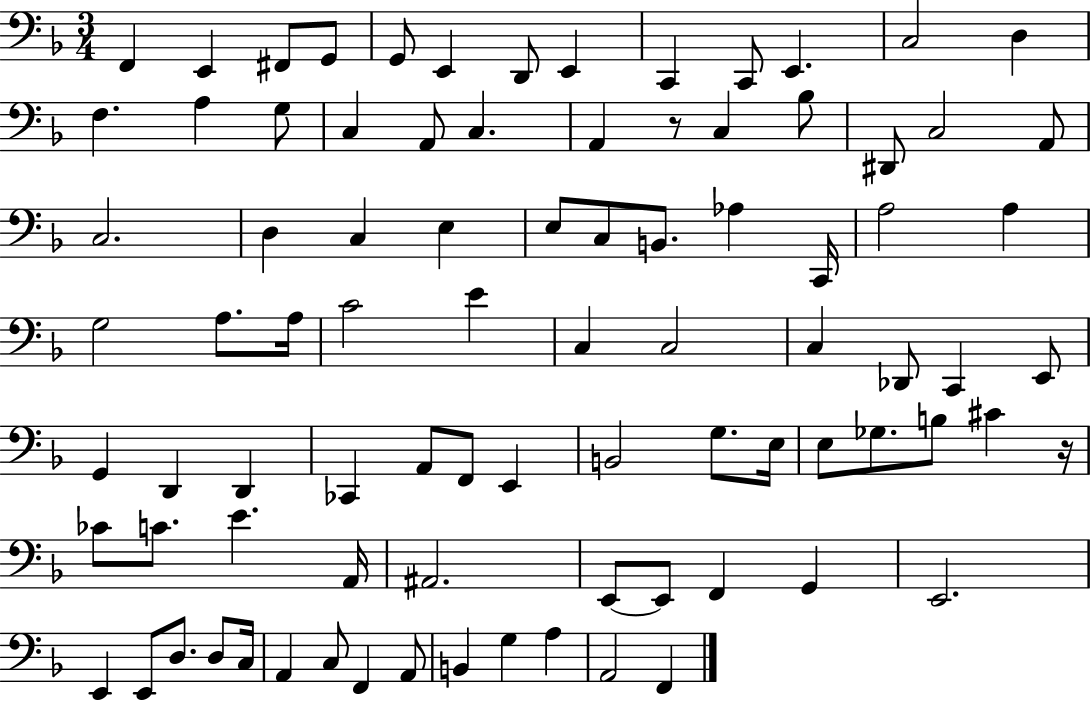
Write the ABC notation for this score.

X:1
T:
M:3/4
L:1/8
K:F clef=bass
F,,2 E,,2 ^F,, G,, | G,, E,,2 D,, E,,2 | C,,2 C,, E,,3 | C,4 D,2 |
F,3 A,2 G, | C,2 A,, C,3 | A,,2 z C,2 B, | ^D,, C,4 A,, |
C,6 | D,2 C,2 E,2 | E, C, =B,,3/2 _A,2 C,,/2 | A,4 A,2 |
G,4 A,3/2 A,/2 | C4 E2 | C,2 C,4 | C,2 _D,, C,,2 E,, |
G,,2 D,,2 D,,2 | _C,,2 A,, F,, E,,2 | =B,,4 G,3/2 E,/2 | E, _G,3/2 =B, ^C2 z/2 |
_C =C3/2 E3 A,,/2 | ^A,,6 | E,,- E,, F,,2 G,,2 | E,,6 |
E,,2 E,, D,3/2 D, C,/2 | A,,2 C, F,,2 A,, | =B,,2 G,2 A,2 | A,,4 F,,2 |]